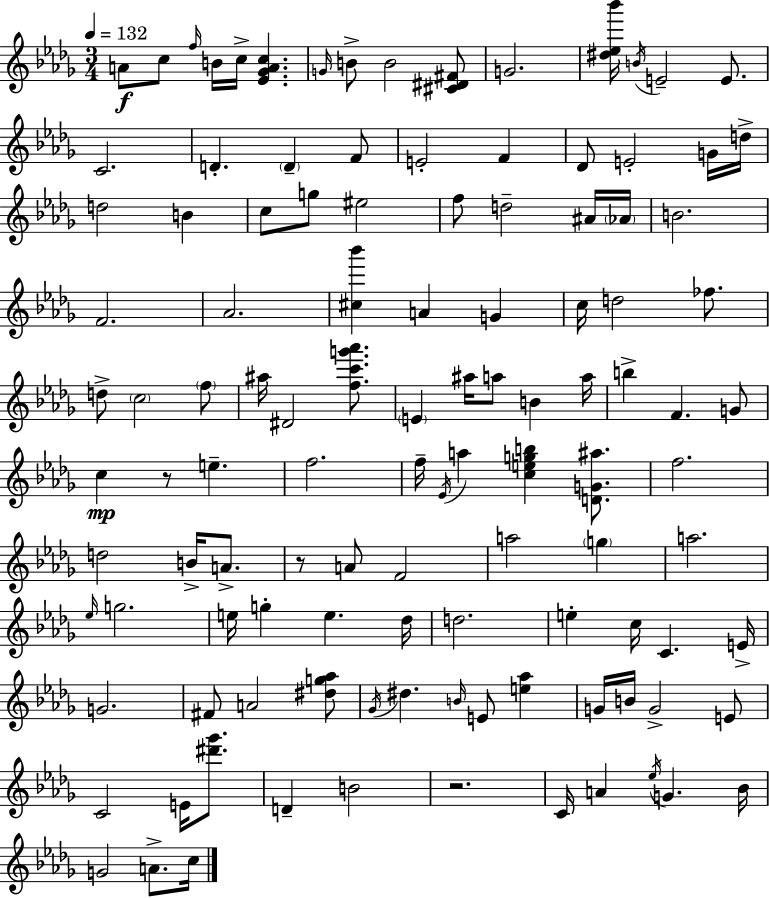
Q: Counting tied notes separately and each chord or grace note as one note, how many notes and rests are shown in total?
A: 114